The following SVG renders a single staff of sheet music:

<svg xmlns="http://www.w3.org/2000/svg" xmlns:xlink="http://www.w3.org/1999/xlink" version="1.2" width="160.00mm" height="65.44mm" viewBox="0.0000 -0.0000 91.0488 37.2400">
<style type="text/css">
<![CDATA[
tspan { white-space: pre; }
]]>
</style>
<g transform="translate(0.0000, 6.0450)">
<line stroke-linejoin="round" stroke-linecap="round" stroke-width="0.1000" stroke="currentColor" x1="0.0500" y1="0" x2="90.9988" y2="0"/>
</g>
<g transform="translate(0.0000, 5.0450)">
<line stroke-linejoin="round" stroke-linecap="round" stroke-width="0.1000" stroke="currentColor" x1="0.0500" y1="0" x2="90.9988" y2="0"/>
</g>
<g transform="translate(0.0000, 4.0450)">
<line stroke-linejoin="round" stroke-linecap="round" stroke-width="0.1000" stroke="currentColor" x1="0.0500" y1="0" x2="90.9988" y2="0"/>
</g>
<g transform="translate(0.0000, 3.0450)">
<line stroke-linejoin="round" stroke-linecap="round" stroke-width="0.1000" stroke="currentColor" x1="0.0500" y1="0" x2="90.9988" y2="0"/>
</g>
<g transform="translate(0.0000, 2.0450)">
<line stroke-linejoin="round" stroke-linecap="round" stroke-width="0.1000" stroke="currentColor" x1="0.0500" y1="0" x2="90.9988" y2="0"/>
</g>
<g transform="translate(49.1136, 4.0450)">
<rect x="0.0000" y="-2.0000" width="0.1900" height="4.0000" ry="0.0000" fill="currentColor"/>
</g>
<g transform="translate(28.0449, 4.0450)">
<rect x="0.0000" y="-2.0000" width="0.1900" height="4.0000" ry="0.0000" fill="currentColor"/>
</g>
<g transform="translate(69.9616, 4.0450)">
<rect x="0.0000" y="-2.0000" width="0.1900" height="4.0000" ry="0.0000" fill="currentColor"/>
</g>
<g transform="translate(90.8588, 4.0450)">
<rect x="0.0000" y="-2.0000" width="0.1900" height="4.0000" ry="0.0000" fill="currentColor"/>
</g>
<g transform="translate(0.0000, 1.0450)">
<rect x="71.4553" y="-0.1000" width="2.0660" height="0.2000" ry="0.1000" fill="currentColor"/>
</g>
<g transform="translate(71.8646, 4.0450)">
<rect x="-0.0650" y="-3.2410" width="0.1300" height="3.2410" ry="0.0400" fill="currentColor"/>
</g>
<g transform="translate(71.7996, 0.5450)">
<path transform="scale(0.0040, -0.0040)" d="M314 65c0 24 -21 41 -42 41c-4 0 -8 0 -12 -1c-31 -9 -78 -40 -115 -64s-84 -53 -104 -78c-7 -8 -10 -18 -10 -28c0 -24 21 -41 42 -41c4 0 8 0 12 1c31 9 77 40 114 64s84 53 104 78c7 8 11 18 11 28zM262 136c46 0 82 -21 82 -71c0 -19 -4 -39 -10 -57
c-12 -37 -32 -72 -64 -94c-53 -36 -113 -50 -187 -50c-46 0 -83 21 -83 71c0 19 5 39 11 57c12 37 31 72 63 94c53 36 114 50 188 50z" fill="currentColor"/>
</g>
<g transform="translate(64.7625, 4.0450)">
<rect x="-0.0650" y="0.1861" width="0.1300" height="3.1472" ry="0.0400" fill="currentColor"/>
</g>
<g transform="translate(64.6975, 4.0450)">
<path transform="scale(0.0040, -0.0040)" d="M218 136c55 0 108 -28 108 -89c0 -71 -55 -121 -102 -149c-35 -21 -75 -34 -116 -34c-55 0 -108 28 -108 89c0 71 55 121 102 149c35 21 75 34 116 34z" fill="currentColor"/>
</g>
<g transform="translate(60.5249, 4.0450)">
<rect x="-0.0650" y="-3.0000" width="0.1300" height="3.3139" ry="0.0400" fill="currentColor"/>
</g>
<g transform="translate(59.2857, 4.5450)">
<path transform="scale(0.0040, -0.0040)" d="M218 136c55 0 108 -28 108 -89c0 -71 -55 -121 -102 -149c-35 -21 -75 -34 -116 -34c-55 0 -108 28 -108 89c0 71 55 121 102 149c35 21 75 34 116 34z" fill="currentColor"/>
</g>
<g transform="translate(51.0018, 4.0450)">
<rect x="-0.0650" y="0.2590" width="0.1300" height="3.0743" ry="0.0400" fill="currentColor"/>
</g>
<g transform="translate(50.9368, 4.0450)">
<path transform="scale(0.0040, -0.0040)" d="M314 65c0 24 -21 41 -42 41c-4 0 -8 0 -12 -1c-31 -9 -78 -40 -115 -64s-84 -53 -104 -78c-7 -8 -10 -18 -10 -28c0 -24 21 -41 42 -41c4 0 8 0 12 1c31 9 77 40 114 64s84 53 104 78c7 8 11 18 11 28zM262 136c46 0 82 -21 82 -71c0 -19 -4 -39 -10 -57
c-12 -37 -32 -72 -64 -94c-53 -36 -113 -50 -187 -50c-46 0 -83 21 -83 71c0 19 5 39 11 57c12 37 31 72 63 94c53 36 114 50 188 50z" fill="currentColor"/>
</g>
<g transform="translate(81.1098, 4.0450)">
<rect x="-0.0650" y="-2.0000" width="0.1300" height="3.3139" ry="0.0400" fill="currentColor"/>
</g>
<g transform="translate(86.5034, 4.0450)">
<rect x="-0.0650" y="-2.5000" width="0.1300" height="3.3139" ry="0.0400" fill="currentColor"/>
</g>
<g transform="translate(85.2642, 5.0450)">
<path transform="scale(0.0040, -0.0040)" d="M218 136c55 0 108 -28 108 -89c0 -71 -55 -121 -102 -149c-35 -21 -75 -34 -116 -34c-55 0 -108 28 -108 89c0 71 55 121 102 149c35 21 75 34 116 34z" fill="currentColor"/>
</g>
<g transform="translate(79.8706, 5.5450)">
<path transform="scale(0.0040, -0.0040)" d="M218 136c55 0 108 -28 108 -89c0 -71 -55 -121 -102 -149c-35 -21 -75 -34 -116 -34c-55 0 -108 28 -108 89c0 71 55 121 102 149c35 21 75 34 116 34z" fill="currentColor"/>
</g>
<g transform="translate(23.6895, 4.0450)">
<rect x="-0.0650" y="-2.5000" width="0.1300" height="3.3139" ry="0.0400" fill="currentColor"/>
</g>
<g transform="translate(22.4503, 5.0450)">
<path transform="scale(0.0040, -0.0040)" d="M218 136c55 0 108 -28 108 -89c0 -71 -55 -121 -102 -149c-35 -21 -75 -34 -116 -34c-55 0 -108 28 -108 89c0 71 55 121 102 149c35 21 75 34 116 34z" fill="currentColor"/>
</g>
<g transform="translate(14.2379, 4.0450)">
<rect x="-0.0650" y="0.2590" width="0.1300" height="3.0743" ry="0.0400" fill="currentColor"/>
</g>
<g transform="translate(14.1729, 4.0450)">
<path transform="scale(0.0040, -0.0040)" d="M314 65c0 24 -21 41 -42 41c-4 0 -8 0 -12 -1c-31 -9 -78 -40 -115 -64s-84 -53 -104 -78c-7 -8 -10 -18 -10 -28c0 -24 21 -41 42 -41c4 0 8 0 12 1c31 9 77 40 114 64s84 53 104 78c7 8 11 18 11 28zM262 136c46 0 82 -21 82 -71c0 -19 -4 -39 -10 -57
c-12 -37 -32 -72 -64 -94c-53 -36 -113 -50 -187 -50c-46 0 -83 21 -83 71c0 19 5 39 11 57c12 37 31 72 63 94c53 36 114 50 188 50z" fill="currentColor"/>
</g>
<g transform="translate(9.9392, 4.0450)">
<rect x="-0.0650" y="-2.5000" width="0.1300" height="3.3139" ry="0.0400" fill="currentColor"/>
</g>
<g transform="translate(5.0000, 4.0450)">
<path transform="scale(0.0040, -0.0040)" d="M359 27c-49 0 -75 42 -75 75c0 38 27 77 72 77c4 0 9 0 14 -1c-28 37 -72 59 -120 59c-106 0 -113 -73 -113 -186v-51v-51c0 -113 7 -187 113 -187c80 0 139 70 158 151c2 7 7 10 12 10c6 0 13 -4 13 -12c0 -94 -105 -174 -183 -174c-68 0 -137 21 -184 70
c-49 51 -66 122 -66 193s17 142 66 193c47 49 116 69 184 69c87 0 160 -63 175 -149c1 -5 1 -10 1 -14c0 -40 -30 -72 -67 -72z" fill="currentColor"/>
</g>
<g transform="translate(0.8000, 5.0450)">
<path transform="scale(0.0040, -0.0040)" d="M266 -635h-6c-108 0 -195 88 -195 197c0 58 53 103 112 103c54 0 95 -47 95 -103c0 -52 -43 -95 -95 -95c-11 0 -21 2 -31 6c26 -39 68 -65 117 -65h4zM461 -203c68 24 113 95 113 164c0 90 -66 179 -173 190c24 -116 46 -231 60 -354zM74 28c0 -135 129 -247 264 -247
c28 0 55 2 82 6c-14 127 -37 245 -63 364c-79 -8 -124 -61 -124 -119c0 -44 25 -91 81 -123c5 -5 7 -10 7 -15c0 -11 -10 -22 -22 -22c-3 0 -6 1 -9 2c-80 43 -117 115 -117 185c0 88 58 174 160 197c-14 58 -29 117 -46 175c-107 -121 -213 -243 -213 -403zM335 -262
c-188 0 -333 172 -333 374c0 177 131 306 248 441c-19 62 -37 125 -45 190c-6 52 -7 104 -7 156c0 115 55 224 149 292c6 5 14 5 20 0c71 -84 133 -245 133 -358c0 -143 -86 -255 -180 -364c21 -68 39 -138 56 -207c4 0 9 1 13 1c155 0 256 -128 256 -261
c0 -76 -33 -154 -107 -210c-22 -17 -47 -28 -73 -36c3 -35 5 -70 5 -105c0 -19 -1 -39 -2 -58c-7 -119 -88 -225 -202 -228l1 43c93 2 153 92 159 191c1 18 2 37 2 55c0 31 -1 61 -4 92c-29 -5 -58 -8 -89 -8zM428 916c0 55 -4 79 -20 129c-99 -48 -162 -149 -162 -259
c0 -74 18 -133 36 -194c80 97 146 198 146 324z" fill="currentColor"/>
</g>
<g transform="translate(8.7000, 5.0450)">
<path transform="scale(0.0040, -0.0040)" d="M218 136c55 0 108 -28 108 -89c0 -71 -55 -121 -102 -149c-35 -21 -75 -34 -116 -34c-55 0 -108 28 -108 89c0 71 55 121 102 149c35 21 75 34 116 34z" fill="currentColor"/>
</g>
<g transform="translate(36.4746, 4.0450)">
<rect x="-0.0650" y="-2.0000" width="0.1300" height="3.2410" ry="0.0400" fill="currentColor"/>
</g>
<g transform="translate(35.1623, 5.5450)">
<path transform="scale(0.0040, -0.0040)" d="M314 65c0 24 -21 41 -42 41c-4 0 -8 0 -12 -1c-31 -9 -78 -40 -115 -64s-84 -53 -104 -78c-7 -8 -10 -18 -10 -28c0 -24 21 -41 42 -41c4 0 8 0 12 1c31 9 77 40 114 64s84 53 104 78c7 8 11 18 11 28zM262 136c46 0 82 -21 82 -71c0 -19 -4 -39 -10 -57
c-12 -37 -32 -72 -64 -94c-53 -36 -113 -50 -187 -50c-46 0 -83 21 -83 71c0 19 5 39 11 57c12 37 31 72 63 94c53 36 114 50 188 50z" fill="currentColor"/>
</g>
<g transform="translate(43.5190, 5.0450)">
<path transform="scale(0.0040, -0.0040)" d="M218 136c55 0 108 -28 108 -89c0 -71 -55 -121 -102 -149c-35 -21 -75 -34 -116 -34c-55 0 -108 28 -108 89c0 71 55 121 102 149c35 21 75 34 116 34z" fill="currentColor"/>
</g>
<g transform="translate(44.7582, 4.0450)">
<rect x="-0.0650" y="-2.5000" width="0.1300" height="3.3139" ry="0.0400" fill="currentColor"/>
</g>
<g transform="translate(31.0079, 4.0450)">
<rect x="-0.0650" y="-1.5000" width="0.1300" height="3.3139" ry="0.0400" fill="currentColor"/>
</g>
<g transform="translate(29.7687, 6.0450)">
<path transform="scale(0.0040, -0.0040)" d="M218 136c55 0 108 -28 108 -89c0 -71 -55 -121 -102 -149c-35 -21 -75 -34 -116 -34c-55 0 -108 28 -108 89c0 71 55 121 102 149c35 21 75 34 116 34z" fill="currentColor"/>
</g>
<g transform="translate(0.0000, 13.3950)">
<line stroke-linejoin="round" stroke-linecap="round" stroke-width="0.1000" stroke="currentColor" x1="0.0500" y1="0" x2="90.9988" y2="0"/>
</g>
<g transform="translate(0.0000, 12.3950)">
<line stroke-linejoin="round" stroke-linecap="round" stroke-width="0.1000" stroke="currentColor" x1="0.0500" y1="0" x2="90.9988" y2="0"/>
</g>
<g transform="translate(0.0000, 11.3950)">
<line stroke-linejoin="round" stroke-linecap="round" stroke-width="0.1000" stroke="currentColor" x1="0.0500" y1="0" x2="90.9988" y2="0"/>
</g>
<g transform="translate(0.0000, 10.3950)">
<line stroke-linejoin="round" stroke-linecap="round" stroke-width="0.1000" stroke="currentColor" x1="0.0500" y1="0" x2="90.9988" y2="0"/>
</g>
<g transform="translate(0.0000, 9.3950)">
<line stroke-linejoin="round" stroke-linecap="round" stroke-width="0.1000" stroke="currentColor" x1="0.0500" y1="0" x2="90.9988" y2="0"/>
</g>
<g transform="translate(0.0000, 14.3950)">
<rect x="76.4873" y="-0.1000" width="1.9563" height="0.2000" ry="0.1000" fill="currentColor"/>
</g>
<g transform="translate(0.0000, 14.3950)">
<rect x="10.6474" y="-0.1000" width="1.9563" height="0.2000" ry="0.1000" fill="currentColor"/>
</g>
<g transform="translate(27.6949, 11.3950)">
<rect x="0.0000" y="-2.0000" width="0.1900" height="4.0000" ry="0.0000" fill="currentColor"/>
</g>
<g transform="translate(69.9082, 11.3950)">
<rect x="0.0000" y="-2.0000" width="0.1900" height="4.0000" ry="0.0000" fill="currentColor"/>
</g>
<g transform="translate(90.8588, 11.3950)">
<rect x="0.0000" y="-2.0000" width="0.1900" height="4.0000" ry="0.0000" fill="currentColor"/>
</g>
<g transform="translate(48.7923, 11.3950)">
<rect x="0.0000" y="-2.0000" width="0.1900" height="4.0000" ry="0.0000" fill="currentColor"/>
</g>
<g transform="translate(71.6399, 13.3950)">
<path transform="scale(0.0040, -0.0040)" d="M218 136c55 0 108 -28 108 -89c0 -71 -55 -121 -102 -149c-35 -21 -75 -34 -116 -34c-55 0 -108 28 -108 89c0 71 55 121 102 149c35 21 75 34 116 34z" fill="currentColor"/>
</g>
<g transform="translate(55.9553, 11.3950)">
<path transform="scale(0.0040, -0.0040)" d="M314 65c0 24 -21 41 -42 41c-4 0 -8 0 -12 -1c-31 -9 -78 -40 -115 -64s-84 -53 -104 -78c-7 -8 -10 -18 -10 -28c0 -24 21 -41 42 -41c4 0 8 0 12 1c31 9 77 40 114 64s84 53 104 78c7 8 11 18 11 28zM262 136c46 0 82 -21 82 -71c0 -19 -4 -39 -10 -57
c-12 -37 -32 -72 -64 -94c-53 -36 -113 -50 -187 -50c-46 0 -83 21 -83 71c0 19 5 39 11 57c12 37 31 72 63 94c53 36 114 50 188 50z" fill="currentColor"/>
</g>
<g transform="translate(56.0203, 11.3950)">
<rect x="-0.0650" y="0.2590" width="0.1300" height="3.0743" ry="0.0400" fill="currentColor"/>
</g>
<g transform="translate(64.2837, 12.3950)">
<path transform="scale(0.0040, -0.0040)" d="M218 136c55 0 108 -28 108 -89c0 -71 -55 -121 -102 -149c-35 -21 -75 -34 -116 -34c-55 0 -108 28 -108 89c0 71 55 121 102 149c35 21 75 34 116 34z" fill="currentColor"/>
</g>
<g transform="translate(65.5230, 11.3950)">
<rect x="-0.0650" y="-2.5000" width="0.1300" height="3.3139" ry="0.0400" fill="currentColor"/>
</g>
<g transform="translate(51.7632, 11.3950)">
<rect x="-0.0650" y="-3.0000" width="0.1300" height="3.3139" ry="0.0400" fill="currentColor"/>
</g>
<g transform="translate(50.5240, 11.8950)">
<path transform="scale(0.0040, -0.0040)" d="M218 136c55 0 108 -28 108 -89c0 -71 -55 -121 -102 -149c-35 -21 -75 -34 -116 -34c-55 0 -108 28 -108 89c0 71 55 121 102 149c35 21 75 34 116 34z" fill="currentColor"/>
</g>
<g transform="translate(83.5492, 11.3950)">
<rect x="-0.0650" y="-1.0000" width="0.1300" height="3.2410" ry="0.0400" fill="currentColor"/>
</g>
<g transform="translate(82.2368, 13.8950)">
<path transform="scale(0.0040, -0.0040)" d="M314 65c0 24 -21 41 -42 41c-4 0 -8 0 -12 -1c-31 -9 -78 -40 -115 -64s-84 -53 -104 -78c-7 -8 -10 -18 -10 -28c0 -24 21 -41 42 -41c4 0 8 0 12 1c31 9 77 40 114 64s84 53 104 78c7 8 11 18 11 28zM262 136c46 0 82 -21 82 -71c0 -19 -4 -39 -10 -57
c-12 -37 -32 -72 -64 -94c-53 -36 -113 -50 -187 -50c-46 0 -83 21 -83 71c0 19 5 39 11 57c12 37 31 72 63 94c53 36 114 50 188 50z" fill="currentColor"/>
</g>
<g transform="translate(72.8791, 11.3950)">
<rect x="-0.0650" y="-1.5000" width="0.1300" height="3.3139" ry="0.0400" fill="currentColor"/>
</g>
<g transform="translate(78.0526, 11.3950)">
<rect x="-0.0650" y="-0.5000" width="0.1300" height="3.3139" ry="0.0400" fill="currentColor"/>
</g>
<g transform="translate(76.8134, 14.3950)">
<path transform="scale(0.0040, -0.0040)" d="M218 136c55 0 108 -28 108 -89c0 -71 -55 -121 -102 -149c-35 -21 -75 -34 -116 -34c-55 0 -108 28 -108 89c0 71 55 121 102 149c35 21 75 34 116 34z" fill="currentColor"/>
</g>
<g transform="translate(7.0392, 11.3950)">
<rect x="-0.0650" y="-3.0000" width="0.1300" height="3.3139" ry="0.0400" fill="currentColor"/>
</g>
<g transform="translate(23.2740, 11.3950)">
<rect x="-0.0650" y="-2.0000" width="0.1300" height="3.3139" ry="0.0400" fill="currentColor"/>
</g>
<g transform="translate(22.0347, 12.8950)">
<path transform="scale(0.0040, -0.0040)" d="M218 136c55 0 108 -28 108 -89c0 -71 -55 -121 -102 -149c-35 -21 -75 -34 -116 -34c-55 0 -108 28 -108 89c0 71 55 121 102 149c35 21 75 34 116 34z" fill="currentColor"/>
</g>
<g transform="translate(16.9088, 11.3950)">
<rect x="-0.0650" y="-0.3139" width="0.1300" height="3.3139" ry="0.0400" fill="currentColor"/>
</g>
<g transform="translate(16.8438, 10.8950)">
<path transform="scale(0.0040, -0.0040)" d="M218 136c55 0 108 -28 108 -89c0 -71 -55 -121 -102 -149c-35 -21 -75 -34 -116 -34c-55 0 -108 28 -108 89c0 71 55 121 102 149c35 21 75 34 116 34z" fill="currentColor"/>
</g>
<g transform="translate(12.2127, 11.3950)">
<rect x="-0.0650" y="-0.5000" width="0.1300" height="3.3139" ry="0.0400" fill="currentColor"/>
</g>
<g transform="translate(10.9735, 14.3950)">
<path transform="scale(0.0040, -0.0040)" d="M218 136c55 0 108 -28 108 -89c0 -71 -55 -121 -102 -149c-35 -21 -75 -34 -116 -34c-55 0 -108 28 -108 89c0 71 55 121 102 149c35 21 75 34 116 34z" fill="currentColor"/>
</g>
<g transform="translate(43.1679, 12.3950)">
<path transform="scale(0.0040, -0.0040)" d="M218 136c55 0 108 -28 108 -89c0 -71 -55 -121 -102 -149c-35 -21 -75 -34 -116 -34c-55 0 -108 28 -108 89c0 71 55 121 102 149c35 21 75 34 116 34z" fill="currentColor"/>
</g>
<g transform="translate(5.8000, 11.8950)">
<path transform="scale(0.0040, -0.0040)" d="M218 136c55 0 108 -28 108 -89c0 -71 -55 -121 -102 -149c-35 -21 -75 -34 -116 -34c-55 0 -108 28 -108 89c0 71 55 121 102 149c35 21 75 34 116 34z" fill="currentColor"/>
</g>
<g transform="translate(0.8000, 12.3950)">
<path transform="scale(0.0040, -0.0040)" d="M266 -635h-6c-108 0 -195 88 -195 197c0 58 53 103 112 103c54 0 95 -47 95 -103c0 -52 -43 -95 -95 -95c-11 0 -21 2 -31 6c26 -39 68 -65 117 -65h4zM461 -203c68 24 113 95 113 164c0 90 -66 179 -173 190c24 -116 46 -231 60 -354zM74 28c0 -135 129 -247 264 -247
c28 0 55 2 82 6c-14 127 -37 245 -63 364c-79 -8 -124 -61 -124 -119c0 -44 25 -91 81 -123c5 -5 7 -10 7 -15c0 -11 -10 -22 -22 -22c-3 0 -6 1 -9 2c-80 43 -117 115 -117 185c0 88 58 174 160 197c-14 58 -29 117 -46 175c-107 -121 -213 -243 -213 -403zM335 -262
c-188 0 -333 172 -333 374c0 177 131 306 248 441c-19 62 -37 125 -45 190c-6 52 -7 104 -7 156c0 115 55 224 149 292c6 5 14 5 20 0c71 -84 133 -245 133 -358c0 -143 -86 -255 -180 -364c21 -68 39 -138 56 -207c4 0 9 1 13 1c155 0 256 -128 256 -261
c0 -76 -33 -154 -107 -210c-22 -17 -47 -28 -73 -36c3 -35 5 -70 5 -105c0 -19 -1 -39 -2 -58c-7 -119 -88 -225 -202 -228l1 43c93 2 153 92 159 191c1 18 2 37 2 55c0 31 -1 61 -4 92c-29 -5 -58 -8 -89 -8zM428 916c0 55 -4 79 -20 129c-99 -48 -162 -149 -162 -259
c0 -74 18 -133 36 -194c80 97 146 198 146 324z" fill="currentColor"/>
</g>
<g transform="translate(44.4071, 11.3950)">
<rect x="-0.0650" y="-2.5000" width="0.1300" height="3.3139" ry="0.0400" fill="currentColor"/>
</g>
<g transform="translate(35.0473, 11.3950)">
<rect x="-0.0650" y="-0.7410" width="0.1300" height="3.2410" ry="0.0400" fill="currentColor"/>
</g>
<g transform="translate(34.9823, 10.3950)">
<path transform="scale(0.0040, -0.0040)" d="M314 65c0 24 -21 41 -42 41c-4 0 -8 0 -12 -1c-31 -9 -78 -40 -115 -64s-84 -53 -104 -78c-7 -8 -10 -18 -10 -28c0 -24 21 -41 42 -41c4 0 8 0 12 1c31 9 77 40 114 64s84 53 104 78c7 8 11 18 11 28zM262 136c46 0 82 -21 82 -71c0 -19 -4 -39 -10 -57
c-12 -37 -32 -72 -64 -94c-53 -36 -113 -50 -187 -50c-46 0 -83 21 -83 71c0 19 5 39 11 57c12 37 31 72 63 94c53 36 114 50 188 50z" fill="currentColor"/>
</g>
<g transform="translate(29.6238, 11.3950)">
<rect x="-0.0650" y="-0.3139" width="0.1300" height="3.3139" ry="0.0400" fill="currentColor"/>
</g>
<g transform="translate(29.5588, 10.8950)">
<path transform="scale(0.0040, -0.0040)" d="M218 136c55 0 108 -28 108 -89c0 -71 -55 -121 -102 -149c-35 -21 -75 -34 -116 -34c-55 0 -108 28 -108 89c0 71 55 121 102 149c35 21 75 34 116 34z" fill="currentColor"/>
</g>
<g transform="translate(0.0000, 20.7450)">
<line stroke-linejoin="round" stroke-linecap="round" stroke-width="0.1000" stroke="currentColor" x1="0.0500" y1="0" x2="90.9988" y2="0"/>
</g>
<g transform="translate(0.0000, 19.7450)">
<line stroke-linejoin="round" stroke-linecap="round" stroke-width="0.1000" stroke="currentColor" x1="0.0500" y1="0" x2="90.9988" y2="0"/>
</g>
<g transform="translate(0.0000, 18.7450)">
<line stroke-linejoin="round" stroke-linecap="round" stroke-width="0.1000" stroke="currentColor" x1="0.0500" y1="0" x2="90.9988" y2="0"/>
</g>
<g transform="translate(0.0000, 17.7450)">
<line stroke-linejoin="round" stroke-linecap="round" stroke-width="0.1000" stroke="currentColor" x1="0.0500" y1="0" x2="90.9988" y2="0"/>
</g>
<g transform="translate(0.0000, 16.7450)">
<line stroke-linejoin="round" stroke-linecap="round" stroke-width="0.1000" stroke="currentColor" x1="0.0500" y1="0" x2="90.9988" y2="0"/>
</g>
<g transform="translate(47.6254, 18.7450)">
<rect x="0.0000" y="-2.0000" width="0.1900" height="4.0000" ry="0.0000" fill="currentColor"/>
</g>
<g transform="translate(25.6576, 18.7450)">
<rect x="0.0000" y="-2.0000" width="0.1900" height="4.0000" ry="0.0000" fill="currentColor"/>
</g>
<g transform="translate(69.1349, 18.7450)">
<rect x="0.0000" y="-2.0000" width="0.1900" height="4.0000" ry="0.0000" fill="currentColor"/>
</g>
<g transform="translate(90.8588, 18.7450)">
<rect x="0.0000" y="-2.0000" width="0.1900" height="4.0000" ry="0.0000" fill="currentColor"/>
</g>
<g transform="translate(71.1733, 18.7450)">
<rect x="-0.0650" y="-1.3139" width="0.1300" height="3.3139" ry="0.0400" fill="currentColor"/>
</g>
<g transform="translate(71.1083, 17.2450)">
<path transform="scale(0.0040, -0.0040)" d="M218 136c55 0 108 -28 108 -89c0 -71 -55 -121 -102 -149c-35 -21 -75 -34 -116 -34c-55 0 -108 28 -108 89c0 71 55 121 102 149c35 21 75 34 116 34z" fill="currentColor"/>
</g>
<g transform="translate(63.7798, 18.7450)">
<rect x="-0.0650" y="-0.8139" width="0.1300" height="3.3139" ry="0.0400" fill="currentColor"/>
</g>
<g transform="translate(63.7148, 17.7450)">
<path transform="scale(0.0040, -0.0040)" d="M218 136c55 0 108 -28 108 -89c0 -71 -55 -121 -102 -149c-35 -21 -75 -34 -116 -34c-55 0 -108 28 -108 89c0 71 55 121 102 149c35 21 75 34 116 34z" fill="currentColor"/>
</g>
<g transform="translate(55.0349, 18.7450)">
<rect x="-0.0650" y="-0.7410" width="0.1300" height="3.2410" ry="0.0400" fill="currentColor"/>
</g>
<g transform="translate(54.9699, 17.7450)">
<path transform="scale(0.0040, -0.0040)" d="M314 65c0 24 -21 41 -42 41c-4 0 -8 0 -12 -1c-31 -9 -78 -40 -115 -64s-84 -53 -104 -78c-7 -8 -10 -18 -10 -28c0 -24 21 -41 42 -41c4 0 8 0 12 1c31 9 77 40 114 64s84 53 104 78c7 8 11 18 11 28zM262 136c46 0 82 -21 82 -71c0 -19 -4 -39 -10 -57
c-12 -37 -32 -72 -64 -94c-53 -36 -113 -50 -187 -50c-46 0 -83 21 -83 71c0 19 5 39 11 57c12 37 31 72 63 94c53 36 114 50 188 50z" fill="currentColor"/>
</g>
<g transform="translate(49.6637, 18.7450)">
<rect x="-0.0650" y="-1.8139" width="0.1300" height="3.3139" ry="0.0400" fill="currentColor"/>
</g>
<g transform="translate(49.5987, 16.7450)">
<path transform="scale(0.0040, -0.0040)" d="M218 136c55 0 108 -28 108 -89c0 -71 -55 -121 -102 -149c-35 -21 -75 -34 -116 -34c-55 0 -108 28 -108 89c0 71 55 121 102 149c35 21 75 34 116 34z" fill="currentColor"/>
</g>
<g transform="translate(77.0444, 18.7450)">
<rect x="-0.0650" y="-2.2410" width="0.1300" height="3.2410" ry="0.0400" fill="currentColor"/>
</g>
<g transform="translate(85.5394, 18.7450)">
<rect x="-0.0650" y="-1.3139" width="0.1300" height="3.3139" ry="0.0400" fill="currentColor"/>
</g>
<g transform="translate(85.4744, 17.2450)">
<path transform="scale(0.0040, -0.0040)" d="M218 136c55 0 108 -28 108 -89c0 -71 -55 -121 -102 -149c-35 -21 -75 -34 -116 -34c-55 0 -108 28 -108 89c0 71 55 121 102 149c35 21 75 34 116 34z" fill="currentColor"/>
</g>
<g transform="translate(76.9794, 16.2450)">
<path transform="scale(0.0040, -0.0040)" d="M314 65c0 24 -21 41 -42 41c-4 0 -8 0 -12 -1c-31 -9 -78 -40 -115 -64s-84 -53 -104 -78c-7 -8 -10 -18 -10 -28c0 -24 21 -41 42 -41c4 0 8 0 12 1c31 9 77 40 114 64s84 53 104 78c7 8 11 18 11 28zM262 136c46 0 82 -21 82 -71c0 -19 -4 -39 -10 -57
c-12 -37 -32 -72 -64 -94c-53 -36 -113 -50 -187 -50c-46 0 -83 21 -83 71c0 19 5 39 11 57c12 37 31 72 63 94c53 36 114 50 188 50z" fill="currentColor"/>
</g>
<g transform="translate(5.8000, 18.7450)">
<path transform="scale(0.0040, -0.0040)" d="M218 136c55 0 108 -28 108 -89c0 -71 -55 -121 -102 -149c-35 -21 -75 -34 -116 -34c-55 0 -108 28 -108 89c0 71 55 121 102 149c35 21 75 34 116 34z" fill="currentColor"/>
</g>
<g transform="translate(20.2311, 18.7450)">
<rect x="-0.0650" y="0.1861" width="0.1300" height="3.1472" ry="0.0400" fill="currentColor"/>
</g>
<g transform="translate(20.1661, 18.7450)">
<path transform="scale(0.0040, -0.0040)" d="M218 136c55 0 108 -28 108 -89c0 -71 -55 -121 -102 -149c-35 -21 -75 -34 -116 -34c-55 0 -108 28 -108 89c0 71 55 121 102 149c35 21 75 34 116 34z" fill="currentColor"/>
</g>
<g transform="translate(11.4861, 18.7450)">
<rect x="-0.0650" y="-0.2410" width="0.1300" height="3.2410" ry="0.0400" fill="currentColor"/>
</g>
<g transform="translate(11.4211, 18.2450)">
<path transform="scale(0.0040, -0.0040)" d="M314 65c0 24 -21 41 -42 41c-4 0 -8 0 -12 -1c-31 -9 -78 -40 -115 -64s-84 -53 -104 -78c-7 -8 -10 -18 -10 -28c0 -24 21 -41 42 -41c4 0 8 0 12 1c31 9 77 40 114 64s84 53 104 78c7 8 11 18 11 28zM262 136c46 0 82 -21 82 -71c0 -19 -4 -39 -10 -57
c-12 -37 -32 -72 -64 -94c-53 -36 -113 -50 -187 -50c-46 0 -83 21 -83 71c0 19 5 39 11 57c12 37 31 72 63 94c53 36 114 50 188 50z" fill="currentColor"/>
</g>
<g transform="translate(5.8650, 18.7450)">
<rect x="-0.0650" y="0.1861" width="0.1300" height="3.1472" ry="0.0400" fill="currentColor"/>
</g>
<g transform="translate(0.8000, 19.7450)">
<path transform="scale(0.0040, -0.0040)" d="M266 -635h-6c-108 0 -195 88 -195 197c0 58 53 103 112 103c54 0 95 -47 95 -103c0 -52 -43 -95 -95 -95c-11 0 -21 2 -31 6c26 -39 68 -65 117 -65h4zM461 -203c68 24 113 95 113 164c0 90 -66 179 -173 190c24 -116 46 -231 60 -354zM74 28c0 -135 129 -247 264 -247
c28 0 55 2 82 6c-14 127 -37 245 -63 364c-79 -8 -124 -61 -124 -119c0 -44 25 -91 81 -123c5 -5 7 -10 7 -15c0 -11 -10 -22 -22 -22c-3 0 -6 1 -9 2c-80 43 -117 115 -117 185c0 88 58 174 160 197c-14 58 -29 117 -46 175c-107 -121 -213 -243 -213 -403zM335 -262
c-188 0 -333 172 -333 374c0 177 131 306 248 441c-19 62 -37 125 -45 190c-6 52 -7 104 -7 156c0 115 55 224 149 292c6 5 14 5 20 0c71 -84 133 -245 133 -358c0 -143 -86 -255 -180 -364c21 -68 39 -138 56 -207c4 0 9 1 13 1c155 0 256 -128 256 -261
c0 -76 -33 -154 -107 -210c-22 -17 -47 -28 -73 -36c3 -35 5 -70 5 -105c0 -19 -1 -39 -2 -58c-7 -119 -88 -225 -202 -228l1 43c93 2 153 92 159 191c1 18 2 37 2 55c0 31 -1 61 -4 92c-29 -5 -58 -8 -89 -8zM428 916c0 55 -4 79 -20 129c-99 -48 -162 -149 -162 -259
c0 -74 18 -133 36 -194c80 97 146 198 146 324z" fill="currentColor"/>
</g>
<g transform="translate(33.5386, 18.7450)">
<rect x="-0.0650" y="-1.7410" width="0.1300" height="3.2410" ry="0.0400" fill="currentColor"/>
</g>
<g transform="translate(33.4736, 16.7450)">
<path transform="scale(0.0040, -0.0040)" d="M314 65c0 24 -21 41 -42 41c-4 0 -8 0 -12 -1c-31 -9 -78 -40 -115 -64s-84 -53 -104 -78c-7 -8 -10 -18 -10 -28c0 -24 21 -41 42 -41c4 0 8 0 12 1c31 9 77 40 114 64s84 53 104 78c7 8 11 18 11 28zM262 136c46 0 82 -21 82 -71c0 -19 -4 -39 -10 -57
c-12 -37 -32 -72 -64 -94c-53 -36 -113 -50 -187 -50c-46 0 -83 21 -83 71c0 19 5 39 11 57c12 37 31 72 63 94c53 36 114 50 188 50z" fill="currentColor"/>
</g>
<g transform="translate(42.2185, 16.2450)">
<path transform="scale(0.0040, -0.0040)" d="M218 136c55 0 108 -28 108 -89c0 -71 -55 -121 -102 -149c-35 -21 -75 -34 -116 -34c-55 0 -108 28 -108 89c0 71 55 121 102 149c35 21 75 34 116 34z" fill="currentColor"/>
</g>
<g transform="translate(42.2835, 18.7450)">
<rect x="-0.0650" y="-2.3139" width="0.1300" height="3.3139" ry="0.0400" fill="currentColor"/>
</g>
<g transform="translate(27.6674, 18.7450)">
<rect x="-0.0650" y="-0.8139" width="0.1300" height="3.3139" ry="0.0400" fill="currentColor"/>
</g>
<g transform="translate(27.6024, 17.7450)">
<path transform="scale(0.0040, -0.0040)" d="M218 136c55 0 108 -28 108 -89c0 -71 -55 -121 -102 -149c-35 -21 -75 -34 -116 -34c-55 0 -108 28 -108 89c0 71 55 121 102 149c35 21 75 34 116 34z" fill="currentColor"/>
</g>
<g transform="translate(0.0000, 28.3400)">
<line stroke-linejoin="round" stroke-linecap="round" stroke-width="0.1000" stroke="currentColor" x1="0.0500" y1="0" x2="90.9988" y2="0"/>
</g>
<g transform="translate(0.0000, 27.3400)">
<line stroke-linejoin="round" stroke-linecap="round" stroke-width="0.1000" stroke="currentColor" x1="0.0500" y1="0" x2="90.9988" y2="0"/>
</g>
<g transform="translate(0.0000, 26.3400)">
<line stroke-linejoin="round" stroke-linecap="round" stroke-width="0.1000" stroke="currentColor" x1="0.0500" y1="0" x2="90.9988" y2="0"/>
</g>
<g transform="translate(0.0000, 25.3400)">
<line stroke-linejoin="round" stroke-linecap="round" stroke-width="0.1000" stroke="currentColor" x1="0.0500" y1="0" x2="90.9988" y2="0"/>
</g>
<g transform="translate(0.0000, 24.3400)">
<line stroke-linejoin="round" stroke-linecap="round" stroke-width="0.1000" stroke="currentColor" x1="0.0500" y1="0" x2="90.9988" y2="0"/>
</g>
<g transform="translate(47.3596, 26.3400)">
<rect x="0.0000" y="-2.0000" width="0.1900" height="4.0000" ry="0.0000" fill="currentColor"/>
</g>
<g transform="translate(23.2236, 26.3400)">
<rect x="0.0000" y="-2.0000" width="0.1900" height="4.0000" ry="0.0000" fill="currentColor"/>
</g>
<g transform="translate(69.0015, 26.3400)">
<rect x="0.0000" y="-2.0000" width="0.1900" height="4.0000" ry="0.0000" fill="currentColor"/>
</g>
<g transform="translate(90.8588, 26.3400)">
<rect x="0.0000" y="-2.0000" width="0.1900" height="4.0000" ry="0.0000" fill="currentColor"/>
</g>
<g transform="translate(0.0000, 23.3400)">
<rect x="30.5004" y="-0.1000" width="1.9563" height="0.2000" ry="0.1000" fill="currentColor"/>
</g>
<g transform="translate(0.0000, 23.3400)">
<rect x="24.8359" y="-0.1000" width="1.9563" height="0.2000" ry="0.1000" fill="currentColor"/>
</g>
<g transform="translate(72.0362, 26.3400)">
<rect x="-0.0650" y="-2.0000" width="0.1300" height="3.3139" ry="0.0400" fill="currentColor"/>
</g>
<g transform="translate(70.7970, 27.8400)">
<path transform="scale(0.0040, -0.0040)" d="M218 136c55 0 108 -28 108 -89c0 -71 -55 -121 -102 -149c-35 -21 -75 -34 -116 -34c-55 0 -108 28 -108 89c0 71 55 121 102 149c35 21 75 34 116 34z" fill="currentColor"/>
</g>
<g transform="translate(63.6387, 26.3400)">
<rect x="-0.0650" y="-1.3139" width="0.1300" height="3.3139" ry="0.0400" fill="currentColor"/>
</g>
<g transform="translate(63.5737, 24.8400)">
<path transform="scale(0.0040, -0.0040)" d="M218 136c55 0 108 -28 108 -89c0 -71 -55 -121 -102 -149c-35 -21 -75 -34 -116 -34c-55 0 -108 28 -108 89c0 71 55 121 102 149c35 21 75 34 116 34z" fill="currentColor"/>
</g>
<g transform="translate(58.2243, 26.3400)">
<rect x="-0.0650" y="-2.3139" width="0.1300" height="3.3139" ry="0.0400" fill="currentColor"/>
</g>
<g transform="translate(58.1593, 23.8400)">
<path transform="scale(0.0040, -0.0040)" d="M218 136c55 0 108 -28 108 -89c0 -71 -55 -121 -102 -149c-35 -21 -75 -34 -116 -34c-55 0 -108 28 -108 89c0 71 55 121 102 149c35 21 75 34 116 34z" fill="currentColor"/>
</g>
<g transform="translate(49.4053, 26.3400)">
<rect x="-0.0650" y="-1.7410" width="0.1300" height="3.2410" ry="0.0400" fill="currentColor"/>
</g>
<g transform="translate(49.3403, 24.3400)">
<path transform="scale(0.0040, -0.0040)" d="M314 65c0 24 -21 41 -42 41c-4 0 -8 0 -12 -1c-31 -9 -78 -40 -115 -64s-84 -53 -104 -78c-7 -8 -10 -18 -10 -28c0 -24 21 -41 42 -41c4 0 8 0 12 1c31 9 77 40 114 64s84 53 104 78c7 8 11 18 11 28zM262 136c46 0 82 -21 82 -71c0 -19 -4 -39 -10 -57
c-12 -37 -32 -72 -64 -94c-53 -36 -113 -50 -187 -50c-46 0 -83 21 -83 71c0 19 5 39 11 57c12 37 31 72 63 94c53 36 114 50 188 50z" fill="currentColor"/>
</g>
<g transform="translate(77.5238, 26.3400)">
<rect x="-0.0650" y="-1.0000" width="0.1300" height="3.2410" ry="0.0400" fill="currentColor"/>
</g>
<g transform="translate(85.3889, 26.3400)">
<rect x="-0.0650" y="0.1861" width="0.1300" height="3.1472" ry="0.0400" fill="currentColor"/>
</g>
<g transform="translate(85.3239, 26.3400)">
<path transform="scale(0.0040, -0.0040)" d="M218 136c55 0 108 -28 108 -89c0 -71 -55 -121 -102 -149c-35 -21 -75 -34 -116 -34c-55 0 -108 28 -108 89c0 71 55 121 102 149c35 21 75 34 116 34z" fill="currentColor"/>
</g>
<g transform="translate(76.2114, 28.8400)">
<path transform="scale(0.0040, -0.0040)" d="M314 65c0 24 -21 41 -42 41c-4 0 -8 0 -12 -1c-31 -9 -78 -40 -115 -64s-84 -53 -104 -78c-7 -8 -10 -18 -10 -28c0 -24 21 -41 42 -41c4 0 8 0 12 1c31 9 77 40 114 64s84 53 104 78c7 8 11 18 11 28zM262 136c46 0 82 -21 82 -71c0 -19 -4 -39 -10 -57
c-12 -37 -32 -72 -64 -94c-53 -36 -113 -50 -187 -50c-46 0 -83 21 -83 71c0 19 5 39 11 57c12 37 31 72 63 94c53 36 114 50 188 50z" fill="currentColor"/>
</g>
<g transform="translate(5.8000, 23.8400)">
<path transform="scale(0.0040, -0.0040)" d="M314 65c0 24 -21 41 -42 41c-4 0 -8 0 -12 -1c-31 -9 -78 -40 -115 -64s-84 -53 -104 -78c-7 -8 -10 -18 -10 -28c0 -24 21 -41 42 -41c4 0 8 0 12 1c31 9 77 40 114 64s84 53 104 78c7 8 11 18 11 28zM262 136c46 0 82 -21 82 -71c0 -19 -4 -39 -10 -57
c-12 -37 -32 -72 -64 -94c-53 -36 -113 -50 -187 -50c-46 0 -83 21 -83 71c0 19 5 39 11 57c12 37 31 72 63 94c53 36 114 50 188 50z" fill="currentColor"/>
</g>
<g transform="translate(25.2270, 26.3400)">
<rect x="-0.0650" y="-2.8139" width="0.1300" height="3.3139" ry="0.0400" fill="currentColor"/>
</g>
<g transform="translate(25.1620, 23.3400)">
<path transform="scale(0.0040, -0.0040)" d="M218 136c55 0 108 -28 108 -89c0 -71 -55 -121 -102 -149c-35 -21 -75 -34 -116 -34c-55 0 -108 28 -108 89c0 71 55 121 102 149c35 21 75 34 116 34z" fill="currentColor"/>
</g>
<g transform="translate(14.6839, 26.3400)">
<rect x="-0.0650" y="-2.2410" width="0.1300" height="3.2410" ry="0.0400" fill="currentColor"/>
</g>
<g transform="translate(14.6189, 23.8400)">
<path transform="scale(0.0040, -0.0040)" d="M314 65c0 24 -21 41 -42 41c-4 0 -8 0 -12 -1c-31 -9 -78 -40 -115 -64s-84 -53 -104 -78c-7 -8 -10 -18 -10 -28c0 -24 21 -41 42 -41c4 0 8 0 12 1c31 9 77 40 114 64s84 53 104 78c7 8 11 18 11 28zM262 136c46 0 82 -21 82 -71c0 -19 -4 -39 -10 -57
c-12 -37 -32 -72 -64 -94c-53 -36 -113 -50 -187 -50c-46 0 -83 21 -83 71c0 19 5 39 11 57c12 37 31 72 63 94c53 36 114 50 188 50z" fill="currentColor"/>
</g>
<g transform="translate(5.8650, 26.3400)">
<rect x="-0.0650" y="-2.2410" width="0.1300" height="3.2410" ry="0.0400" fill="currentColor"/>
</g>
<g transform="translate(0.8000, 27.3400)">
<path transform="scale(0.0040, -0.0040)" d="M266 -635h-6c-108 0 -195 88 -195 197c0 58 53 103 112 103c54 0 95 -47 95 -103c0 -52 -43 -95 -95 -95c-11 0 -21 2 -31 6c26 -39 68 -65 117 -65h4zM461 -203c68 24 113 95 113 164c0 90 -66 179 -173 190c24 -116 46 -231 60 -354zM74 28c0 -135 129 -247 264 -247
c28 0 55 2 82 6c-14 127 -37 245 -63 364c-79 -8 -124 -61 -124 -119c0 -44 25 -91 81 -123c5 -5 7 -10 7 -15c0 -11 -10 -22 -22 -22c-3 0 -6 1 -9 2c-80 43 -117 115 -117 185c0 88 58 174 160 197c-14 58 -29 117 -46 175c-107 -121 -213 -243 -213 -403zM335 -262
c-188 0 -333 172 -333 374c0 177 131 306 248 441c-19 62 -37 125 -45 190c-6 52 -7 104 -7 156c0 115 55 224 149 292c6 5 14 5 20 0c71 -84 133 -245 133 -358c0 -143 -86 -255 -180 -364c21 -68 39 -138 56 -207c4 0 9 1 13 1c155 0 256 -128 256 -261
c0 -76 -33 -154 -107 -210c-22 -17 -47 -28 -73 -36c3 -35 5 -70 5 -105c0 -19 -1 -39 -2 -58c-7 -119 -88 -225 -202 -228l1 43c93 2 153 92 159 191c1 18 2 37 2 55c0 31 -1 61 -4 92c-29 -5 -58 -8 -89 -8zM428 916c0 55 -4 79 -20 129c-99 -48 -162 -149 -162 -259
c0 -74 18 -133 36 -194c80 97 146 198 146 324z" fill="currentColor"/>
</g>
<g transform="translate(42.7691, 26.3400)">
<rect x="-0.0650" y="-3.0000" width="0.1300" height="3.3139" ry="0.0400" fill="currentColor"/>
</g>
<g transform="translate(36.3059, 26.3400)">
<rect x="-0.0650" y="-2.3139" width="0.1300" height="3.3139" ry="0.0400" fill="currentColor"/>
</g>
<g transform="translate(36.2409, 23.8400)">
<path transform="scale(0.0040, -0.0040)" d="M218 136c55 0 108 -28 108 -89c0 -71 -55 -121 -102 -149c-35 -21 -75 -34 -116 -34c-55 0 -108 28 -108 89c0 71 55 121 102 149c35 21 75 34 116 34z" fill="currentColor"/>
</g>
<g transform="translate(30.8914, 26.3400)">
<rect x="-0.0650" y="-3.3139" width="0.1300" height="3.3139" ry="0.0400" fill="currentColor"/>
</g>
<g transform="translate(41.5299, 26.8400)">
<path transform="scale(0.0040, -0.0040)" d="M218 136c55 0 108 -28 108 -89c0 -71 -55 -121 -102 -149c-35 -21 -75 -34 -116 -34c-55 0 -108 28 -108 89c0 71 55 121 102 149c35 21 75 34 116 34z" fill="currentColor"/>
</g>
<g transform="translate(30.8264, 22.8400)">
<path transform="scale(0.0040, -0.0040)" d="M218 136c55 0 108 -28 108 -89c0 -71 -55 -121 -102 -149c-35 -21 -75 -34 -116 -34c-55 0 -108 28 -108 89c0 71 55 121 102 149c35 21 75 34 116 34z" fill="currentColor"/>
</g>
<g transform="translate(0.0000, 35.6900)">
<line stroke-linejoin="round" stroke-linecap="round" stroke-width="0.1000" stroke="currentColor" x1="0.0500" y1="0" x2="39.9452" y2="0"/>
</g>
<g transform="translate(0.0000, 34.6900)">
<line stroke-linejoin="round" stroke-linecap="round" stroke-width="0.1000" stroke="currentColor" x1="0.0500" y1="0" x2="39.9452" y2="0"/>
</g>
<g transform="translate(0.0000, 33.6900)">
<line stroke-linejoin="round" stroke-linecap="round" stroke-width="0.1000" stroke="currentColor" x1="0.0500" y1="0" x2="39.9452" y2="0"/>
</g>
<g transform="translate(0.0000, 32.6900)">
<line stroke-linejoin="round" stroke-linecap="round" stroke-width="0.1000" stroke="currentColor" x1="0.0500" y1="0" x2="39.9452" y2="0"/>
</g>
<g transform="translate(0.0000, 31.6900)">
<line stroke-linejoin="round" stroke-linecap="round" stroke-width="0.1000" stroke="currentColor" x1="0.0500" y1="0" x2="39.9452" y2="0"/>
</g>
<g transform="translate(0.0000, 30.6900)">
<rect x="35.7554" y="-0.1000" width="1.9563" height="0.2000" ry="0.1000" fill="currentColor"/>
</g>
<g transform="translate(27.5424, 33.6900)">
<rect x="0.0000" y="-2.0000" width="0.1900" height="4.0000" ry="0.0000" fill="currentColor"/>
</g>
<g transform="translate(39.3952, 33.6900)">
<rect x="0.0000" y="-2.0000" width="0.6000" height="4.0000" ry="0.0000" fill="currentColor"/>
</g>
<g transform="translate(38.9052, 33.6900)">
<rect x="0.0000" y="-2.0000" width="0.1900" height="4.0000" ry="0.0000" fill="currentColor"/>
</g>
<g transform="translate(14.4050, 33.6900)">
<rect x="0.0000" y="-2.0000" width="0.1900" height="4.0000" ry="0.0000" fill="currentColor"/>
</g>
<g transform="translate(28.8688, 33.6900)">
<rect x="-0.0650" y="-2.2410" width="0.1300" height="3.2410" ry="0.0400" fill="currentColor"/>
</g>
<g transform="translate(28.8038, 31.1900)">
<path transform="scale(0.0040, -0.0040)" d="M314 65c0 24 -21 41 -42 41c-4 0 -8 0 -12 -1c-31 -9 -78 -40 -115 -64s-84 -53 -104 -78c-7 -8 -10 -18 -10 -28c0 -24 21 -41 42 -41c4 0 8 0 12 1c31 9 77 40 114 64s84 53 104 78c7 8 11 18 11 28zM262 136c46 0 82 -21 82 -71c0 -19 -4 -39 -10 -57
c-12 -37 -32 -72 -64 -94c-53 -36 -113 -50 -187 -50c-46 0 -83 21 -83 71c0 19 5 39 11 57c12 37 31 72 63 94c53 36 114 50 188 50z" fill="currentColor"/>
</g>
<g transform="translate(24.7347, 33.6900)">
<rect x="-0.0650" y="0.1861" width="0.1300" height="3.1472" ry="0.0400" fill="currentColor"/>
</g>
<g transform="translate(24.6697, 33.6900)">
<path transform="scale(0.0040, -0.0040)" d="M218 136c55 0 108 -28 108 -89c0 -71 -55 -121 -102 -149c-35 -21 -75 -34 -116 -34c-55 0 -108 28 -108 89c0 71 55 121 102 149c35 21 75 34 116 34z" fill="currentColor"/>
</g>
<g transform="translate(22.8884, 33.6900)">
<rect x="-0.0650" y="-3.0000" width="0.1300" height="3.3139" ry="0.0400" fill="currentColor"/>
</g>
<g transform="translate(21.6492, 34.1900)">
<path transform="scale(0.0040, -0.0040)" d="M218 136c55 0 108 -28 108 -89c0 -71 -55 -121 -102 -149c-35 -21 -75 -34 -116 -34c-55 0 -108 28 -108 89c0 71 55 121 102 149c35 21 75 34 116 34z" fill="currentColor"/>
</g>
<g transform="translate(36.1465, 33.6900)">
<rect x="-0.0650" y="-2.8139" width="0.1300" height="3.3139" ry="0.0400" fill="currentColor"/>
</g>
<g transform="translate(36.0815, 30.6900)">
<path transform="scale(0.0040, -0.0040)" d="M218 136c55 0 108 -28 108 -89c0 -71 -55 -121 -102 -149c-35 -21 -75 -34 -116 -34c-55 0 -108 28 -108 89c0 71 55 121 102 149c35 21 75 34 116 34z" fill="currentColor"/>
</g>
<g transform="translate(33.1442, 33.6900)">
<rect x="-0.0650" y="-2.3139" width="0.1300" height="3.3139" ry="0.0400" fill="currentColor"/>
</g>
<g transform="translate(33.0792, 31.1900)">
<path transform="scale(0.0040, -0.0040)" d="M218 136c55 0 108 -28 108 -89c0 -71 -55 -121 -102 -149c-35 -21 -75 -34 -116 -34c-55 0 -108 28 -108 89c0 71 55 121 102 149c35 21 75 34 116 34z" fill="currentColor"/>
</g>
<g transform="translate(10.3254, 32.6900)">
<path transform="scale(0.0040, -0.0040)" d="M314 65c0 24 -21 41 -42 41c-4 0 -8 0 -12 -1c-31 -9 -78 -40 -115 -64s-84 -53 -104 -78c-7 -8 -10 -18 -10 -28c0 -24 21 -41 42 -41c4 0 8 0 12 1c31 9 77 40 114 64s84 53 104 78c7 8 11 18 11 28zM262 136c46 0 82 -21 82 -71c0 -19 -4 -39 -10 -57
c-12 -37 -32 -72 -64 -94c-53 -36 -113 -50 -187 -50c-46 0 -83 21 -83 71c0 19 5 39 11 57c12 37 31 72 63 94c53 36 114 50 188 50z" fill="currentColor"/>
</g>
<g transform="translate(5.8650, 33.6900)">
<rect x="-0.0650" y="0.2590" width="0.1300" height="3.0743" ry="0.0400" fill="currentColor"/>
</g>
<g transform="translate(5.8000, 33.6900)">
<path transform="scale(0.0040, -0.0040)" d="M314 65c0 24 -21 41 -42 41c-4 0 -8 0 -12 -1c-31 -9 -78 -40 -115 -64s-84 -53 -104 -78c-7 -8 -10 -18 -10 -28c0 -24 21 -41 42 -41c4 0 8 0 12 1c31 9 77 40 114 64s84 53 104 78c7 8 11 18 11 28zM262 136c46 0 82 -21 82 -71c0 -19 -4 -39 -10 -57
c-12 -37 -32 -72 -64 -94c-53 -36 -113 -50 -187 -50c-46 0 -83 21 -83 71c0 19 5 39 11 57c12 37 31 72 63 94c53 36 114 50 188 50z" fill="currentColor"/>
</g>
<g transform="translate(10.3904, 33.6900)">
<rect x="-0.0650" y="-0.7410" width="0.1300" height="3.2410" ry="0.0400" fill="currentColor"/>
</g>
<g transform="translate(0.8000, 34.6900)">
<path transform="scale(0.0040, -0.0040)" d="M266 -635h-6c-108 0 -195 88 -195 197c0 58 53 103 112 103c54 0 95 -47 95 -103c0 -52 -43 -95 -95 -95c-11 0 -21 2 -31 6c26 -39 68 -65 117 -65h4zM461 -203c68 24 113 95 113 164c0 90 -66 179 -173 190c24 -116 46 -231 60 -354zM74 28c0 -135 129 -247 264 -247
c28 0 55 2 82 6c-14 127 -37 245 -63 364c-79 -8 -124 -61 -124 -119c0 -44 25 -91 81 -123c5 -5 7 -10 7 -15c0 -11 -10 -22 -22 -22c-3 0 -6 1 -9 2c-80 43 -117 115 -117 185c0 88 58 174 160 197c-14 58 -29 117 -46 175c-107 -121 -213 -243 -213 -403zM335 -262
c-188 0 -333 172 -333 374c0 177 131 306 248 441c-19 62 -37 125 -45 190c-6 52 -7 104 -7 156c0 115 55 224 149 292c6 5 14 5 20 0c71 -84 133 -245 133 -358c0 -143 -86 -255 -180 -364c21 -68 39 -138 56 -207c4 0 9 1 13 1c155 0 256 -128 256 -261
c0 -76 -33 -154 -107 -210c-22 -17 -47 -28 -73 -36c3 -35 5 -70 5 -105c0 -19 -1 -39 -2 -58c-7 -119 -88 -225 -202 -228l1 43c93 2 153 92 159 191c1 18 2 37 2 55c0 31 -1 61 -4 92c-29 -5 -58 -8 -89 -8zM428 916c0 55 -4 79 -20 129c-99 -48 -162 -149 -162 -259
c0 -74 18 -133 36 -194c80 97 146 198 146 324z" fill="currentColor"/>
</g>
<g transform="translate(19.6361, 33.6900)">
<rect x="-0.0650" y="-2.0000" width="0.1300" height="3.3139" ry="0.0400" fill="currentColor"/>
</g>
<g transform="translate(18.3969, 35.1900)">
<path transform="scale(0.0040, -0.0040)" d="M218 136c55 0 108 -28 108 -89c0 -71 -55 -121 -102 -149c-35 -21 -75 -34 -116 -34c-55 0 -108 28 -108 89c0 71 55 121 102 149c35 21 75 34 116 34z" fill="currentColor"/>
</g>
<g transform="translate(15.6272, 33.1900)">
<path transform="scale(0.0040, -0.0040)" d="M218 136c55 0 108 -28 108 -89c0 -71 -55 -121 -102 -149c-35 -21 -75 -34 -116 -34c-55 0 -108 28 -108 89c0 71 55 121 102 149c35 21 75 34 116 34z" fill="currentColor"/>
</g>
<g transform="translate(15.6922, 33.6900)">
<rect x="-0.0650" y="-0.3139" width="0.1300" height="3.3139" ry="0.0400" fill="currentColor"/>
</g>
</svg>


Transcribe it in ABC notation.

X:1
T:
M:C
L:1/8
K:C
G2 B4 G2 | E2 F4 G2 | B4 A2 B2 | b4 F2 G2 |
A2 C2 c2 F2 | c2 d4 G2 | A2 B4 G2 | E2 C2 D4 |
B2 c4 B2 | d2 f4 g2 | f2 d4 d2 | e2 g4 e2 |
g4 g4 | a2 b2 g2 A2 | f4 g2 e2 | F2 D4 B2 |
B4 d4 | c2 F2 A2 B2 | g4 g2 a2 |]